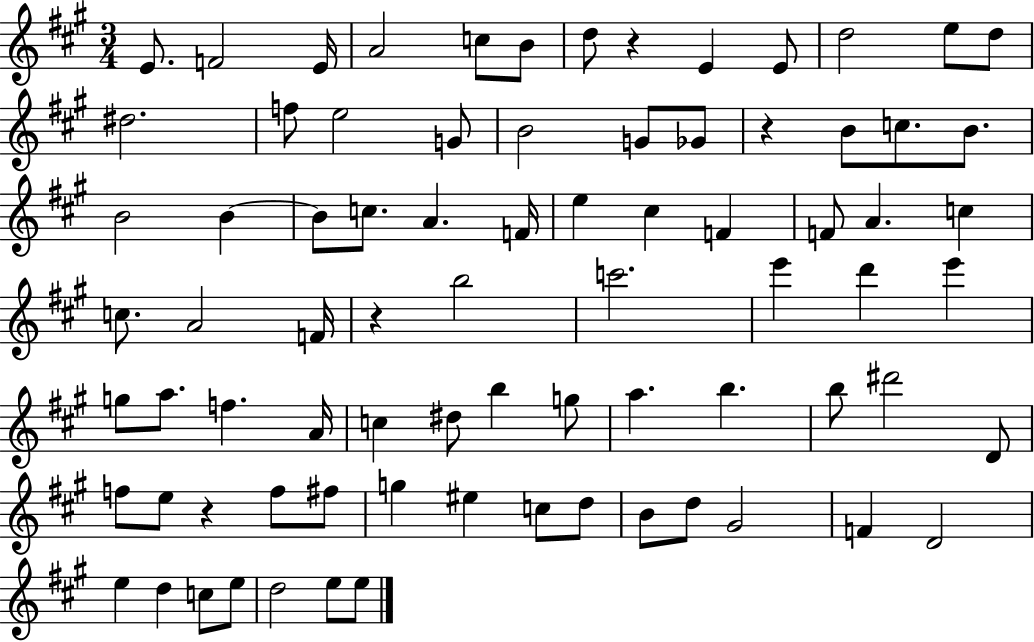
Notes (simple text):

E4/e. F4/h E4/s A4/h C5/e B4/e D5/e R/q E4/q E4/e D5/h E5/e D5/e D#5/h. F5/e E5/h G4/e B4/h G4/e Gb4/e R/q B4/e C5/e. B4/e. B4/h B4/q B4/e C5/e. A4/q. F4/s E5/q C#5/q F4/q F4/e A4/q. C5/q C5/e. A4/h F4/s R/q B5/h C6/h. E6/q D6/q E6/q G5/e A5/e. F5/q. A4/s C5/q D#5/e B5/q G5/e A5/q. B5/q. B5/e D#6/h D4/e F5/e E5/e R/q F5/e F#5/e G5/q E#5/q C5/e D5/e B4/e D5/e G#4/h F4/q D4/h E5/q D5/q C5/e E5/e D5/h E5/e E5/e